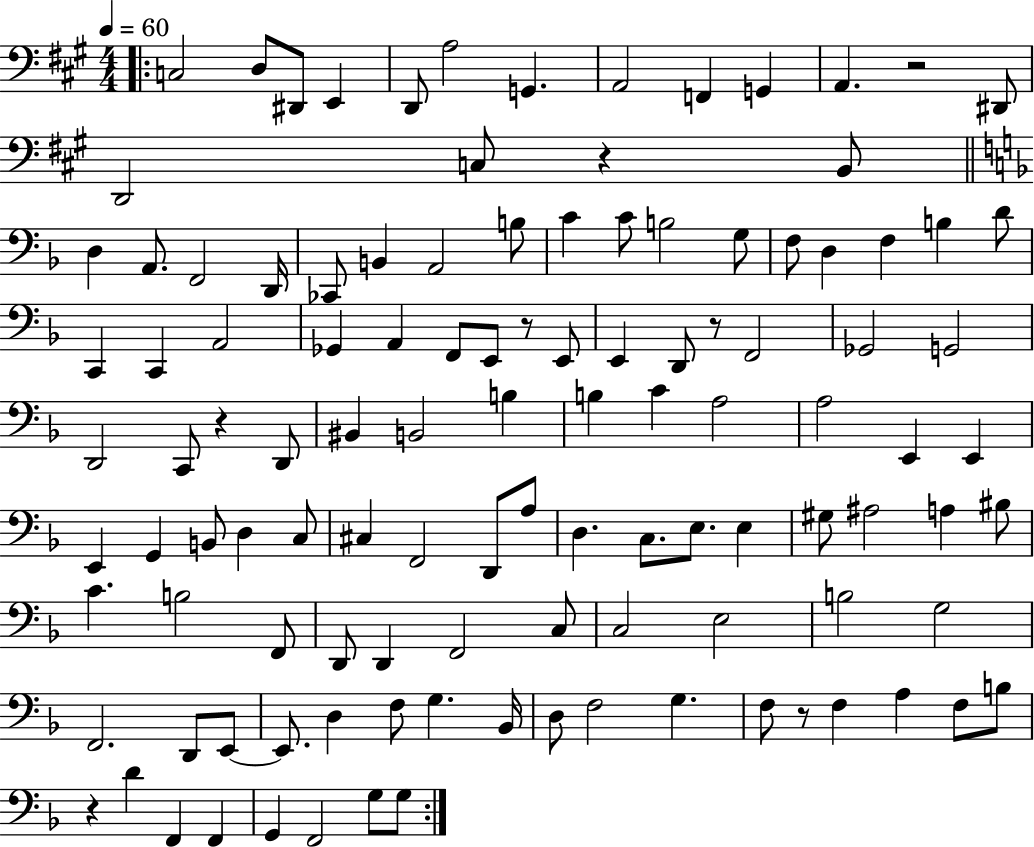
C3/h D3/e D#2/e E2/q D2/e A3/h G2/q. A2/h F2/q G2/q A2/q. R/h D#2/e D2/h C3/e R/q B2/e D3/q A2/e. F2/h D2/s Cb2/e B2/q A2/h B3/e C4/q C4/e B3/h G3/e F3/e D3/q F3/q B3/q D4/e C2/q C2/q A2/h Gb2/q A2/q F2/e E2/e R/e E2/e E2/q D2/e R/e F2/h Gb2/h G2/h D2/h C2/e R/q D2/e B#2/q B2/h B3/q B3/q C4/q A3/h A3/h E2/q E2/q E2/q G2/q B2/e D3/q C3/e C#3/q F2/h D2/e A3/e D3/q. C3/e. E3/e. E3/q G#3/e A#3/h A3/q B#3/e C4/q. B3/h F2/e D2/e D2/q F2/h C3/e C3/h E3/h B3/h G3/h F2/h. D2/e E2/e E2/e. D3/q F3/e G3/q. Bb2/s D3/e F3/h G3/q. F3/e R/e F3/q A3/q F3/e B3/e R/q D4/q F2/q F2/q G2/q F2/h G3/e G3/e